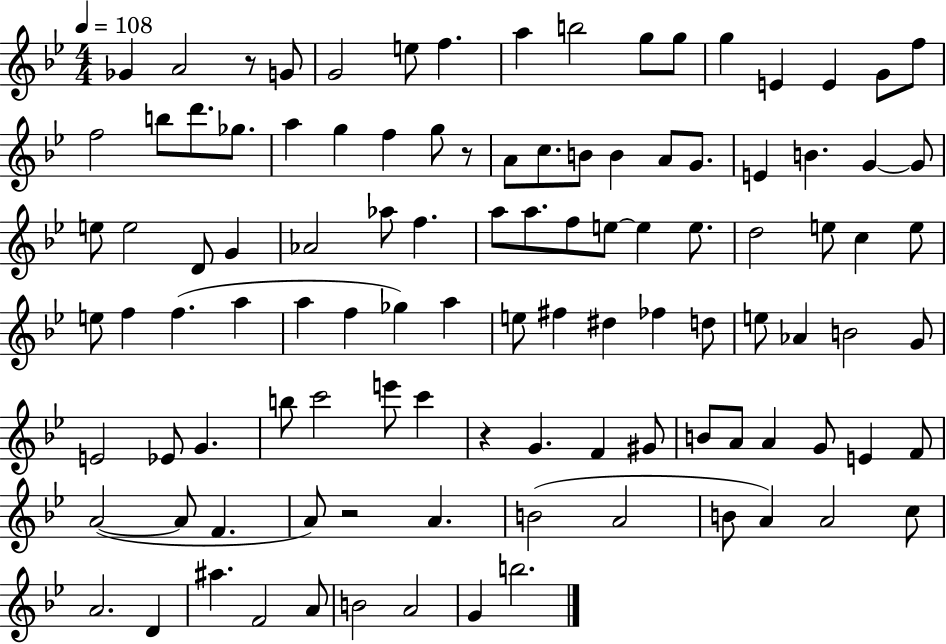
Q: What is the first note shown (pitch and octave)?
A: Gb4